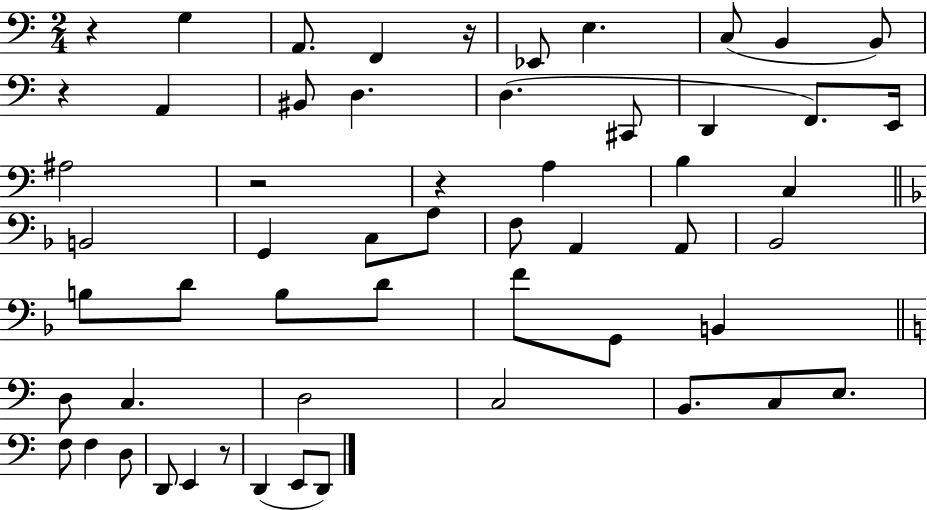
R/q G3/q A2/e. F2/q R/s Eb2/e E3/q. C3/e B2/q B2/e R/q A2/q B#2/e D3/q. D3/q. C#2/e D2/q F2/e. E2/s A#3/h R/h R/q A3/q B3/q C3/q B2/h G2/q C3/e A3/e F3/e A2/q A2/e Bb2/h B3/e D4/e B3/e D4/e F4/e G2/e B2/q D3/e C3/q. D3/h C3/h B2/e. C3/e E3/e. F3/e F3/q D3/e D2/e E2/q R/e D2/q E2/e D2/e